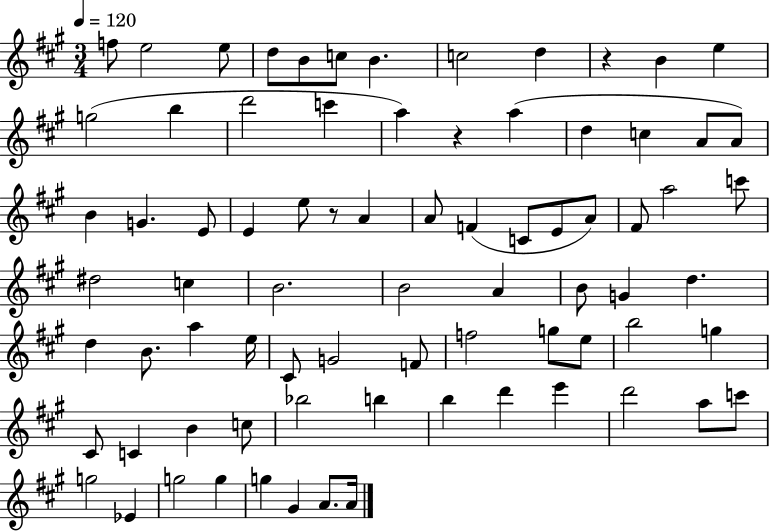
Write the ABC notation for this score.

X:1
T:
M:3/4
L:1/8
Q:1/4=120
K:A
=f e4 e | d B =c B3 | =c4 d2 | z2 B2 e2 |
(=g4 b2 | d'4 =c'2 | a2) z2 (a2 | d2 =c2 A A) |
B2 =G3 E | E2 e z A2 | A (=F2 =C E A) | F a4 =c' |
^d4 =c2 | B6 | B4 A2 | B =G2 d3 |
d2 B3/2 a2 e/2 | C =G4 =F | =f4 =g e | b4 =g2 |
C =C2 B2 =c | _b4 =b2 | b2 d'2 e'2 | d'4 a =c' |
=g4 _E2 | =g4 =g2 | =g2 ^G2 A3/2 A/2 |]